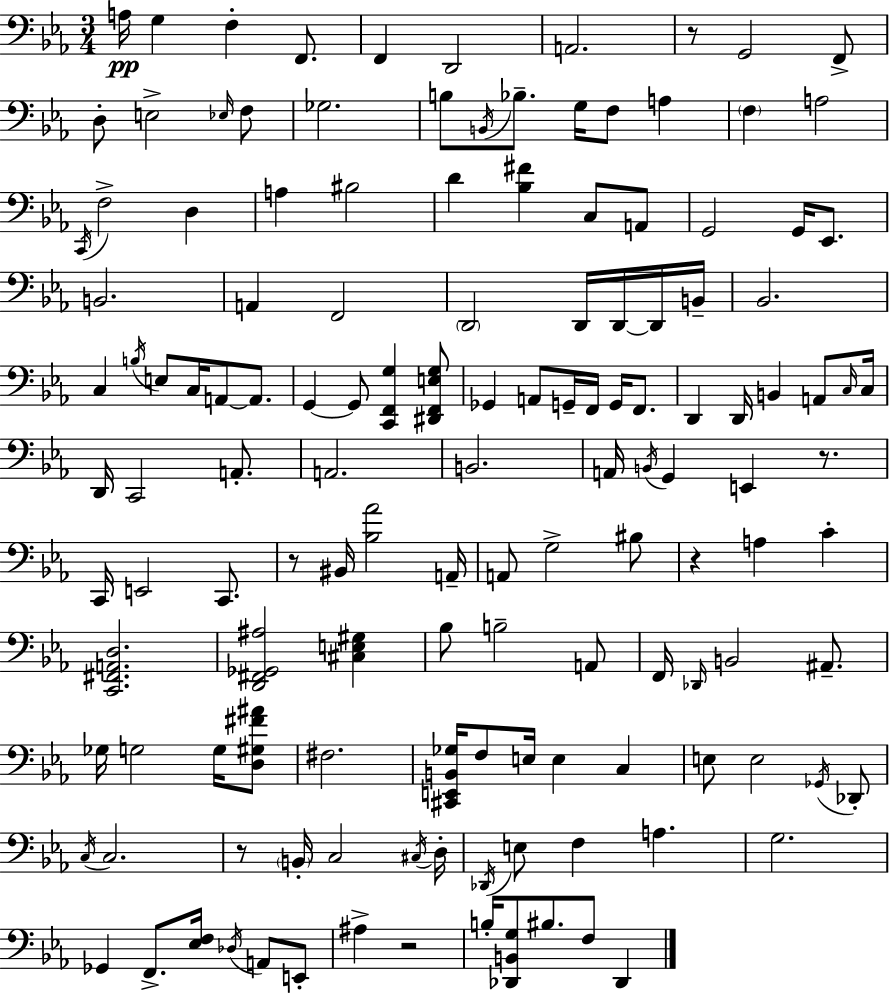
{
  \clef bass
  \numericTimeSignature
  \time 3/4
  \key ees \major
  a16\pp g4 f4-. f,8. | f,4 d,2 | a,2. | r8 g,2 f,8-> | \break d8-. e2-> \grace { ees16 } f8 | ges2. | b8 \acciaccatura { b,16 } bes8.-- g16 f8 a4 | \parenthesize f4 a2 | \break \acciaccatura { c,16 } f2-> d4 | a4 bis2 | d'4 <bes fis'>4 c8 a,8 | g,2 g,16 ees,8. | \break b,2. | a,4 f,2 | \parenthesize d,2 d,16 d,16~ d,16 b,16-- | bes,2. | \break c4 \acciaccatura { b16 } e8 c16 a,8~ a,8. | g,4~ g,8 <c, f, g>4 <dis, f, e g>8 | ges,4 a,8 g,16-- f,16 g,16 f,8. | d,4 d,16 b,4 a,8 \grace { c16 } c16 | \break d,16 c,2 a,8.-. | a,2. | b,2. | a,16 \acciaccatura { b,16 } g,4 e,4 r8. | \break c,16 e,2 c,8. | r8 bis,16 <bes aes'>2 a,16-- | a,8 g2-> bis8 | r4 a4 c'4-. | \break <c, fis, a, d>2. | <d, fis, ges, ais>2 <cis e gis>4 | bes8 b2-- a,8 | f,16 \grace { des,16 } b,2 ais,8.-- | \break ges16 g2 g16 <d gis fis' ais'>8 | fis2. | <cis, e, b, ges>16 f8 e16 e4 c4 | e8 e2 \acciaccatura { ges,16 } des,8-. | \break \acciaccatura { c16 } c2. | r8 \parenthesize b,16-. c2 \acciaccatura { cis16 } d16-. | \acciaccatura { des,16 } e8 f4 a4. | g2. | \break ges,4 f,8.-> <ees f>16 \acciaccatura { des16 } a,8 e,8-. | ais4-> r2 | b16-. <des, b, g>8 bis8. f8 des,4 | \bar "|."
}